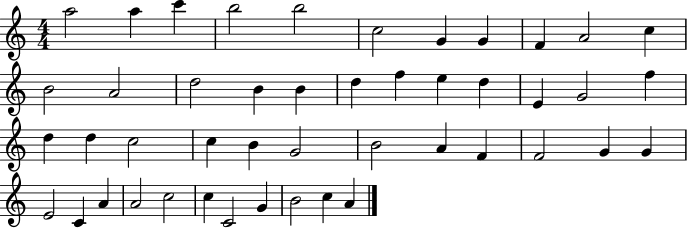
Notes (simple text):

A5/h A5/q C6/q B5/h B5/h C5/h G4/q G4/q F4/q A4/h C5/q B4/h A4/h D5/h B4/q B4/q D5/q F5/q E5/q D5/q E4/q G4/h F5/q D5/q D5/q C5/h C5/q B4/q G4/h B4/h A4/q F4/q F4/h G4/q G4/q E4/h C4/q A4/q A4/h C5/h C5/q C4/h G4/q B4/h C5/q A4/q